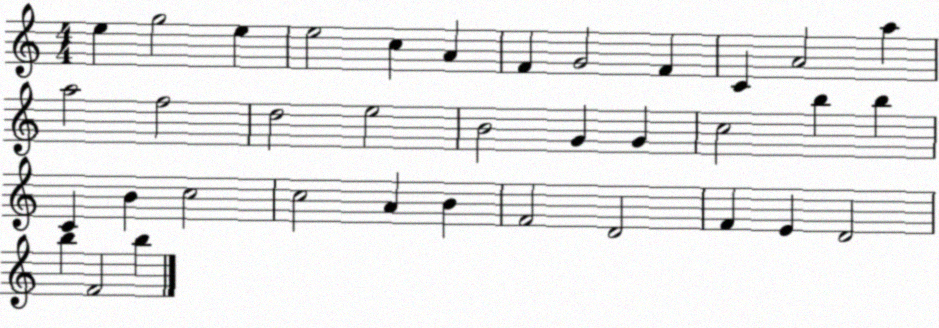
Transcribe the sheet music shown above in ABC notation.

X:1
T:
M:4/4
L:1/8
K:C
e2 g4 e2 | e4 c2 A2 | F2 G4 F2 | C2 A4 a2 |
a4 f4 | d4 e4 | B4 G2 G2 | c4 b2 b2 |
C2 B2 c4 | c4 A2 B2 | F4 D4 | F2 E2 D4 |
b2 F4 b2 |]